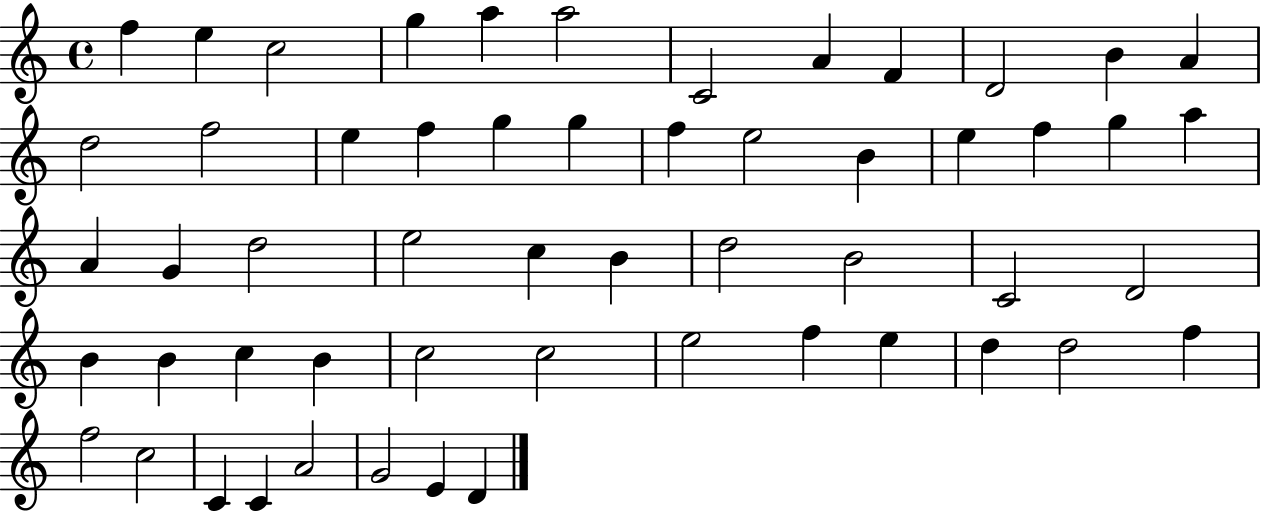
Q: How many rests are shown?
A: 0